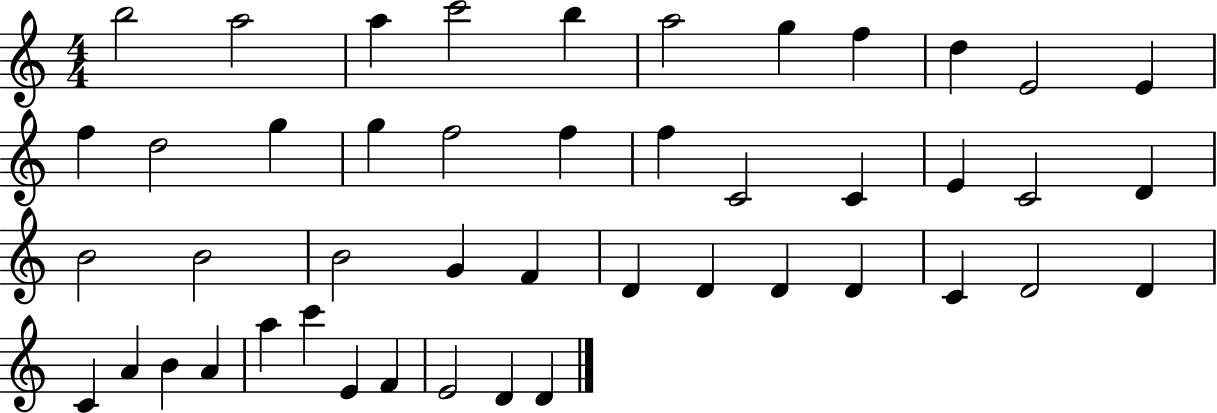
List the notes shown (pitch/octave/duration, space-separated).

B5/h A5/h A5/q C6/h B5/q A5/h G5/q F5/q D5/q E4/h E4/q F5/q D5/h G5/q G5/q F5/h F5/q F5/q C4/h C4/q E4/q C4/h D4/q B4/h B4/h B4/h G4/q F4/q D4/q D4/q D4/q D4/q C4/q D4/h D4/q C4/q A4/q B4/q A4/q A5/q C6/q E4/q F4/q E4/h D4/q D4/q